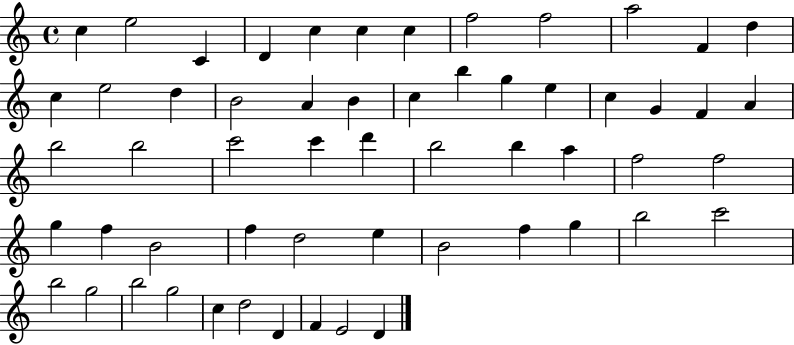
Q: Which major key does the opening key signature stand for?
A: C major